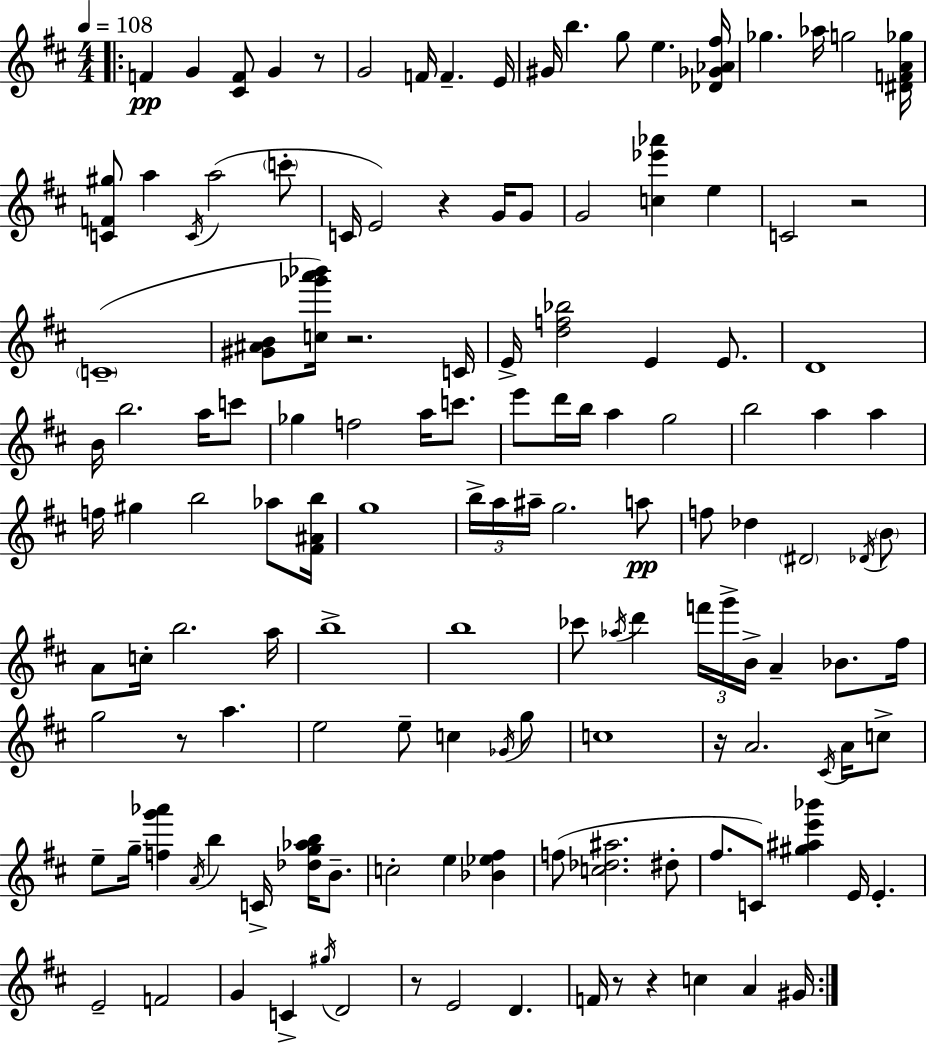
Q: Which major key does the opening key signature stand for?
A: D major